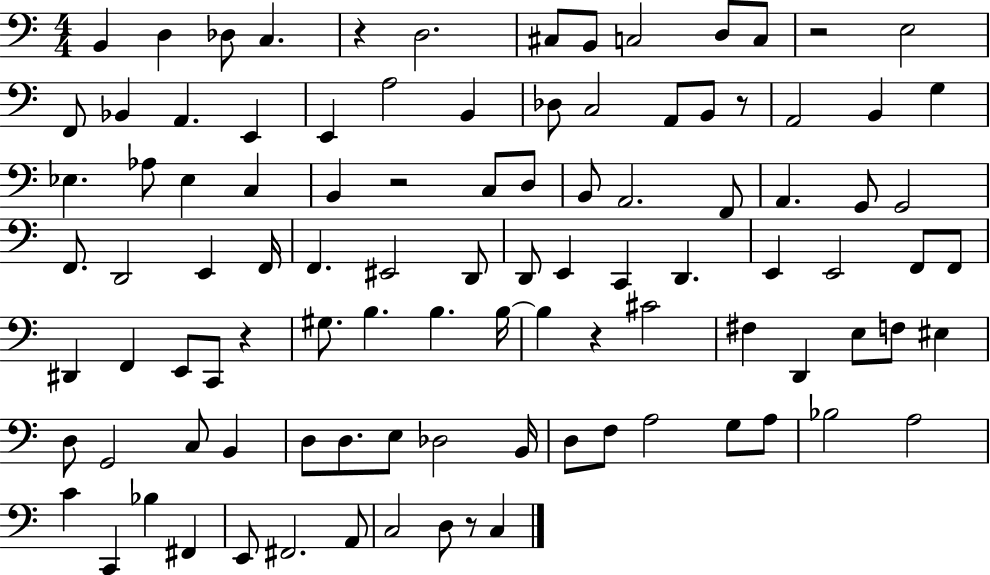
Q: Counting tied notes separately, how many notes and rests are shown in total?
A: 101